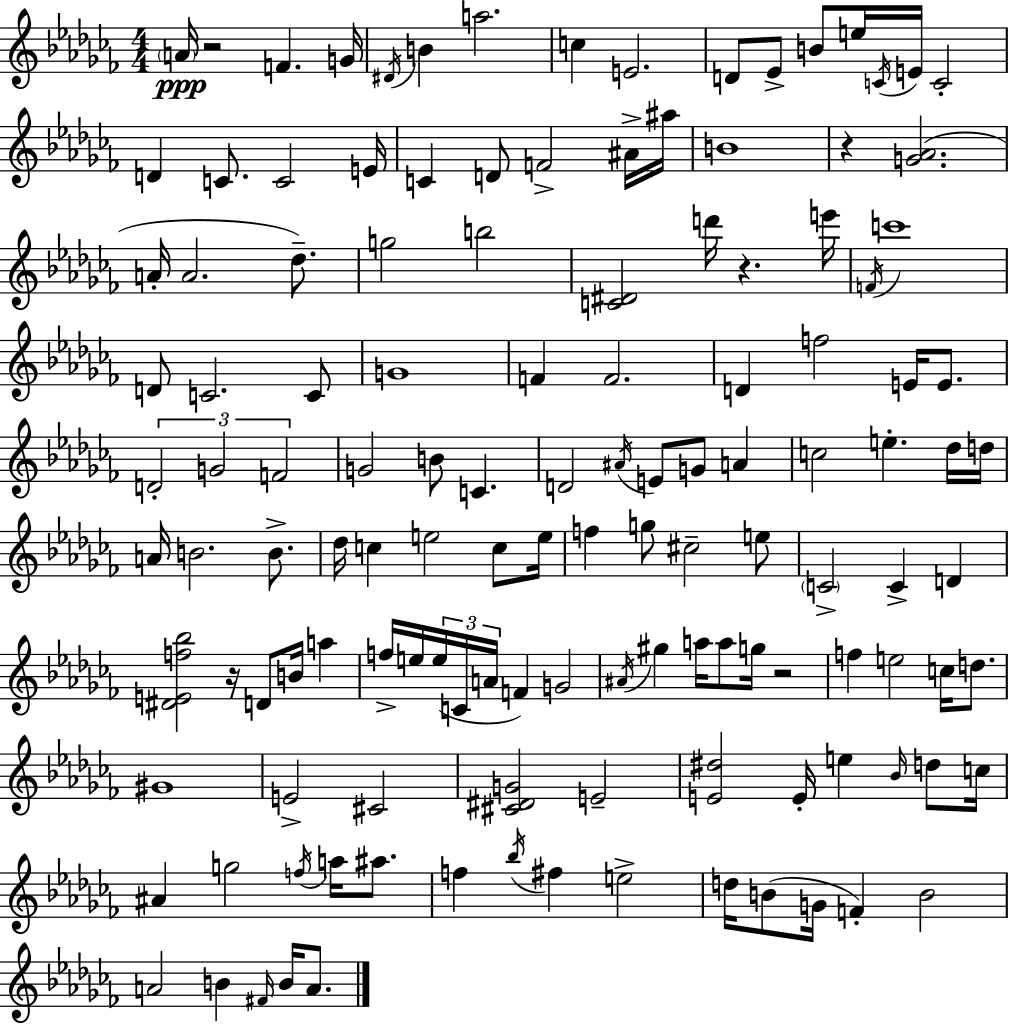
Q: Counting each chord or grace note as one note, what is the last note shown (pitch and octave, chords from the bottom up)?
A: A4